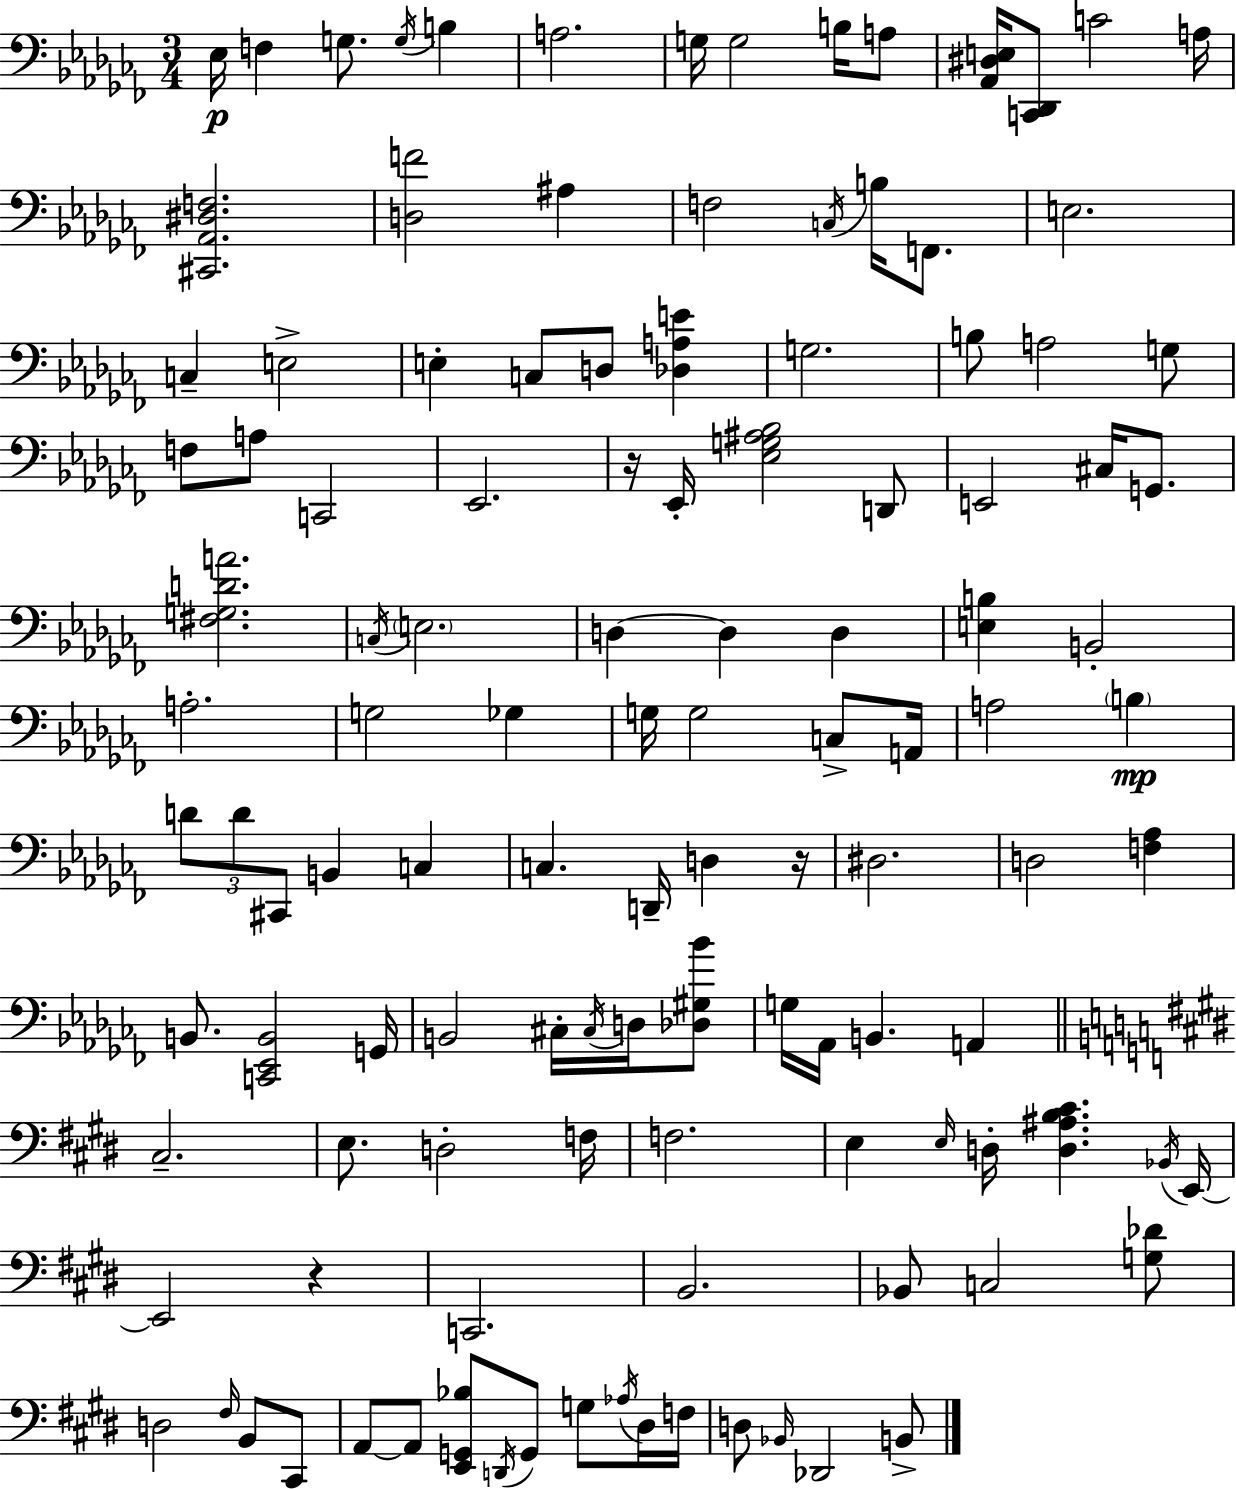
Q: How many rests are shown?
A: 3